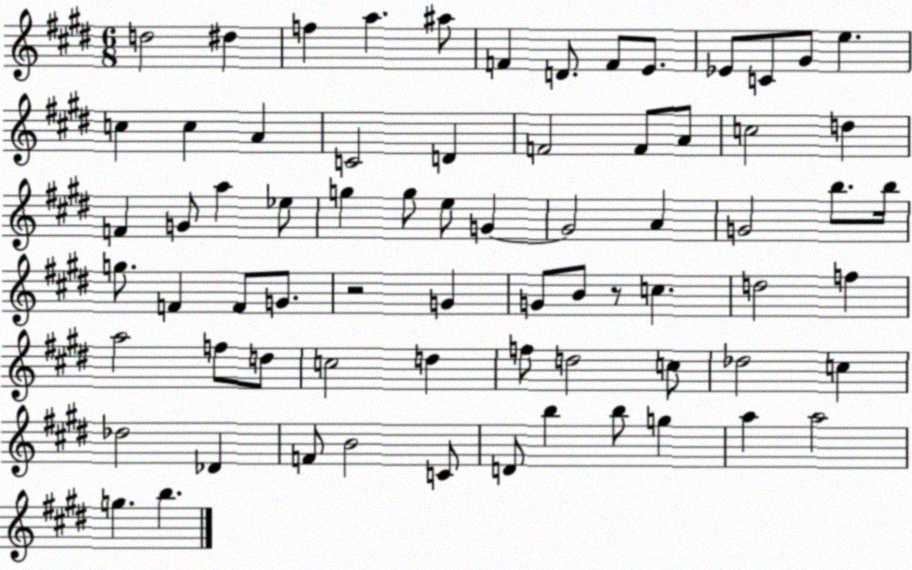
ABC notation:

X:1
T:
M:6/8
L:1/8
K:E
=d4 ^d2 | =f2 a3 ^a | =F2 =D3/2 =F E3/2 | _E =C G =e3 |
=c2 =c2 A2 | =C4 =D2 | =F4 =F A | =c4 =d2 |
=F2 =G a2 _e | =g2 =g e =G2- | =G4 A2 | =G4 b3/2 b/2 |
=g3/2 =F2 =F =G3/2 | z4 =G2 | =G B z =c3 | =d4 =f2 |
a4 =f =d | =c4 =d2 | =f =d4 =c | _d4 =c2 |
_d4 _D2 | =F B4 =C | =D b2 b =g2 | a2 a4 |
=g3 b3 |]